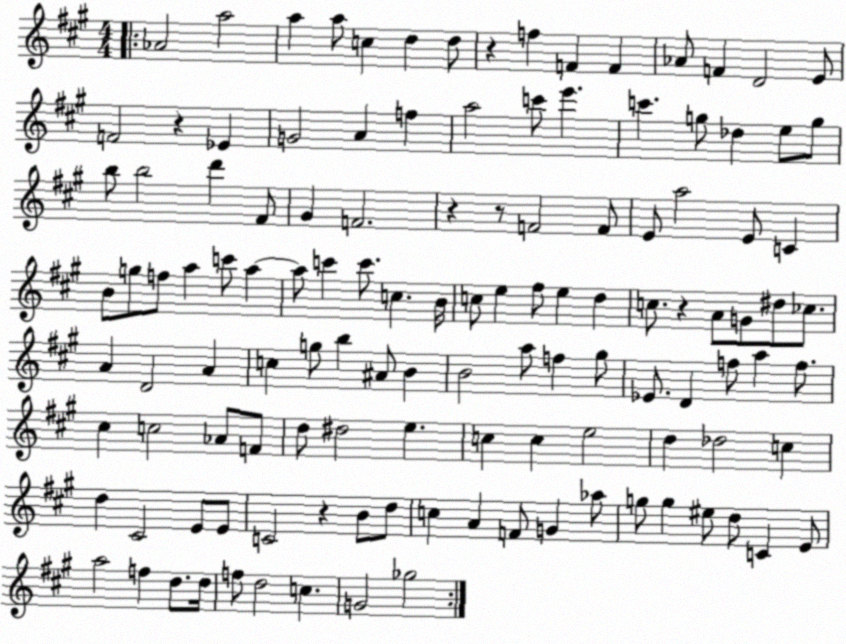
X:1
T:
M:4/4
L:1/8
K:A
|: _A4 =a4 | a2 a =c2 d2 d | z2 =f2 =F2 =F2 | _A =F2 D4 E |
=F4 z2 _E2 | =G4 A2 =f2 | a4 =c' e'3 | =c'3 =g _d2 e =g |
b b4 d'2 F | G2 =F6 | z2 z =F4 =F | E a4 E =C2 |
B =g =f a2 =c' a2- | a =c'2 =c'3/2 =c3 B/2 | =c e2 f e2 d2 | =c3/2 z2 A =G ^d _c3/2 |
A2 D4 A2 | =c2 =g b2 ^A B2 | B4 a =f2 g | _E3/2 D2 =f a2 =f3/2 |
c2 =c4 _A =F | d ^d4 e3 | =c2 =c2 e4 | d2 _d4 =c2 |
d2 C4 E E | =C4 z2 B d | =c2 A2 =F =G2 _a | =g =g2 ^e d =C2 =E |
a4 =f2 d3/2 d/2 | =f d4 =c3 | =G4 _g4 :|